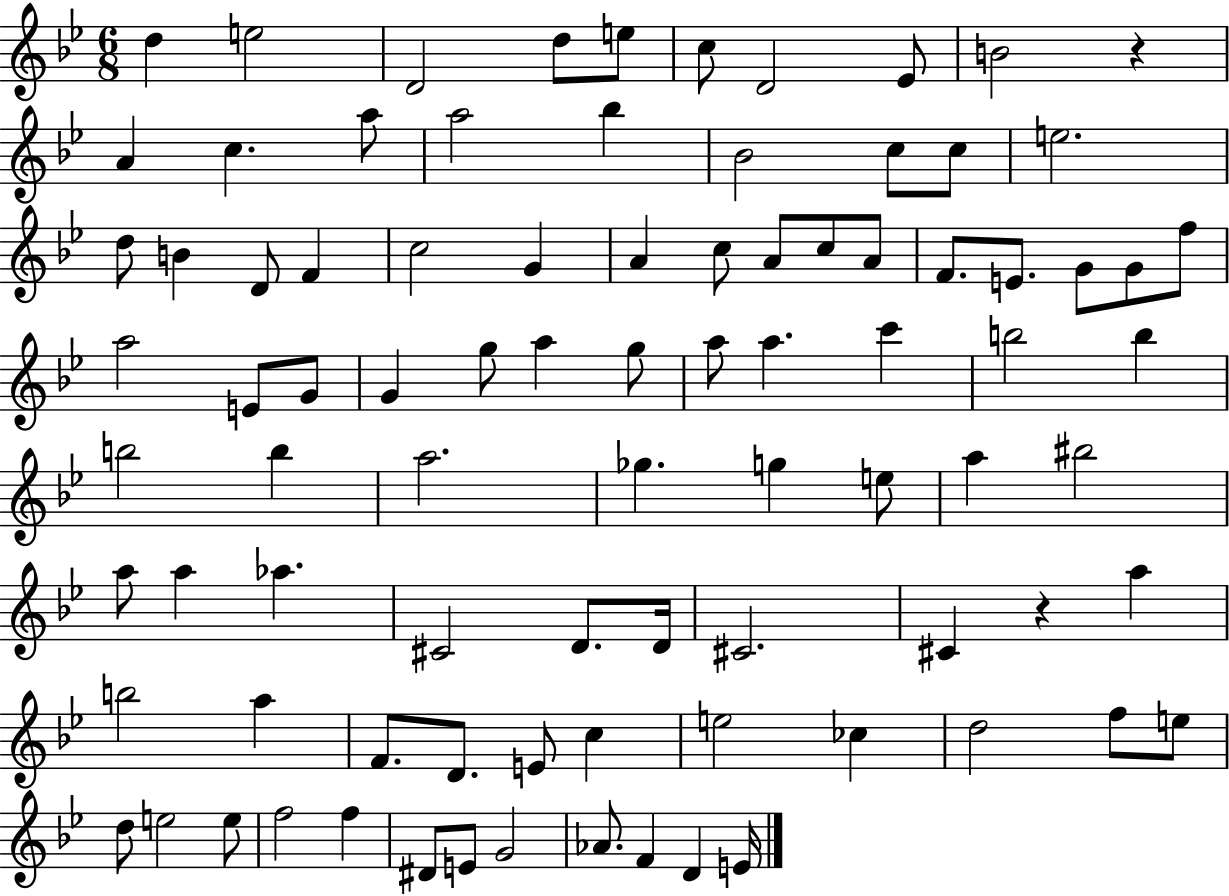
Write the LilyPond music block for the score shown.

{
  \clef treble
  \numericTimeSignature
  \time 6/8
  \key bes \major
  d''4 e''2 | d'2 d''8 e''8 | c''8 d'2 ees'8 | b'2 r4 | \break a'4 c''4. a''8 | a''2 bes''4 | bes'2 c''8 c''8 | e''2. | \break d''8 b'4 d'8 f'4 | c''2 g'4 | a'4 c''8 a'8 c''8 a'8 | f'8. e'8. g'8 g'8 f''8 | \break a''2 e'8 g'8 | g'4 g''8 a''4 g''8 | a''8 a''4. c'''4 | b''2 b''4 | \break b''2 b''4 | a''2. | ges''4. g''4 e''8 | a''4 bis''2 | \break a''8 a''4 aes''4. | cis'2 d'8. d'16 | cis'2. | cis'4 r4 a''4 | \break b''2 a''4 | f'8. d'8. e'8 c''4 | e''2 ces''4 | d''2 f''8 e''8 | \break d''8 e''2 e''8 | f''2 f''4 | dis'8 e'8 g'2 | aes'8. f'4 d'4 e'16 | \break \bar "|."
}